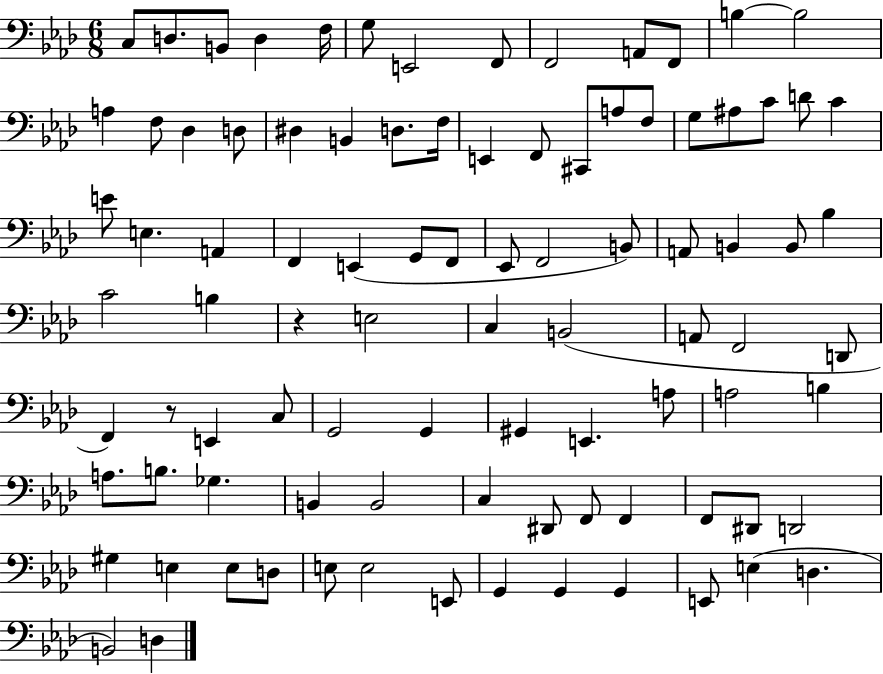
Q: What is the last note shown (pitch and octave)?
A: D3